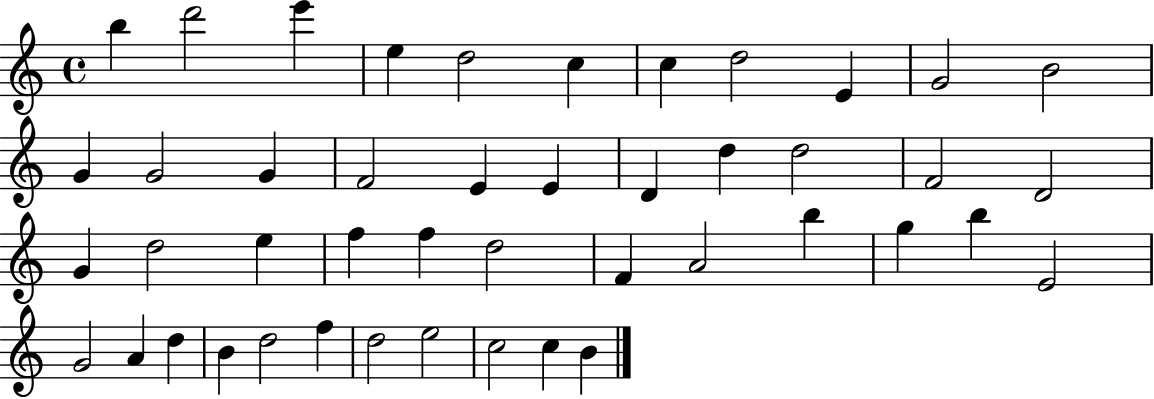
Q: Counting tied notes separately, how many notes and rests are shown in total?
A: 45